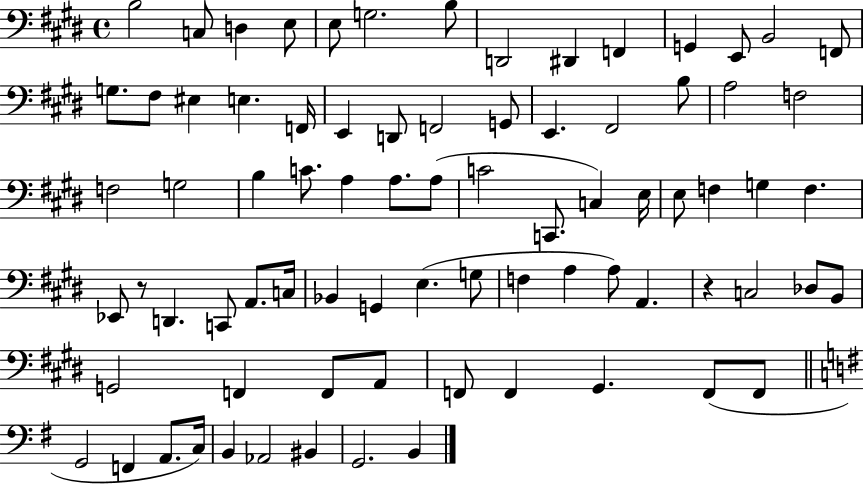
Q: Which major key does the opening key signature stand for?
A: E major